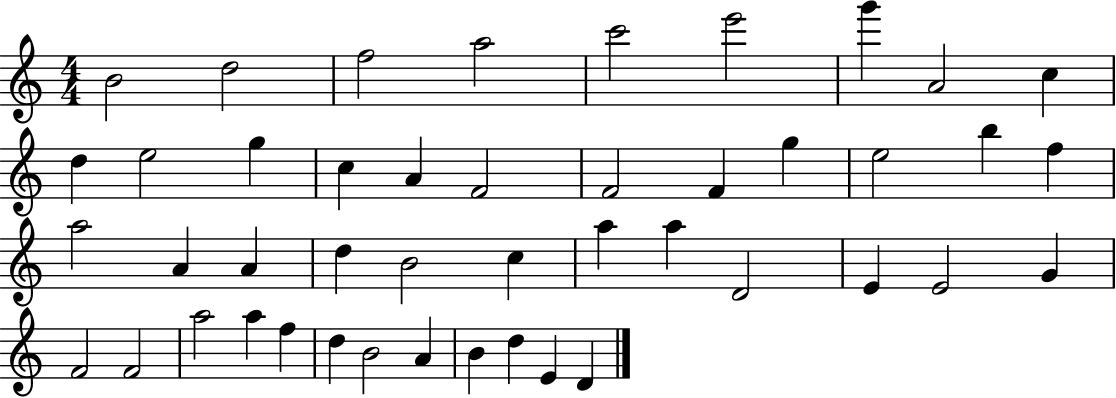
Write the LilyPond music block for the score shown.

{
  \clef treble
  \numericTimeSignature
  \time 4/4
  \key c \major
  b'2 d''2 | f''2 a''2 | c'''2 e'''2 | g'''4 a'2 c''4 | \break d''4 e''2 g''4 | c''4 a'4 f'2 | f'2 f'4 g''4 | e''2 b''4 f''4 | \break a''2 a'4 a'4 | d''4 b'2 c''4 | a''4 a''4 d'2 | e'4 e'2 g'4 | \break f'2 f'2 | a''2 a''4 f''4 | d''4 b'2 a'4 | b'4 d''4 e'4 d'4 | \break \bar "|."
}